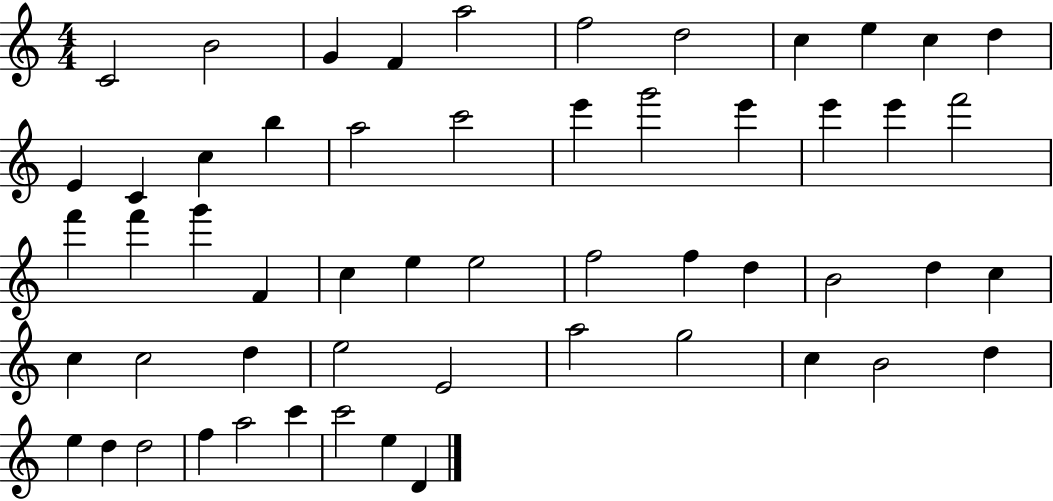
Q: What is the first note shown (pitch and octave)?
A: C4